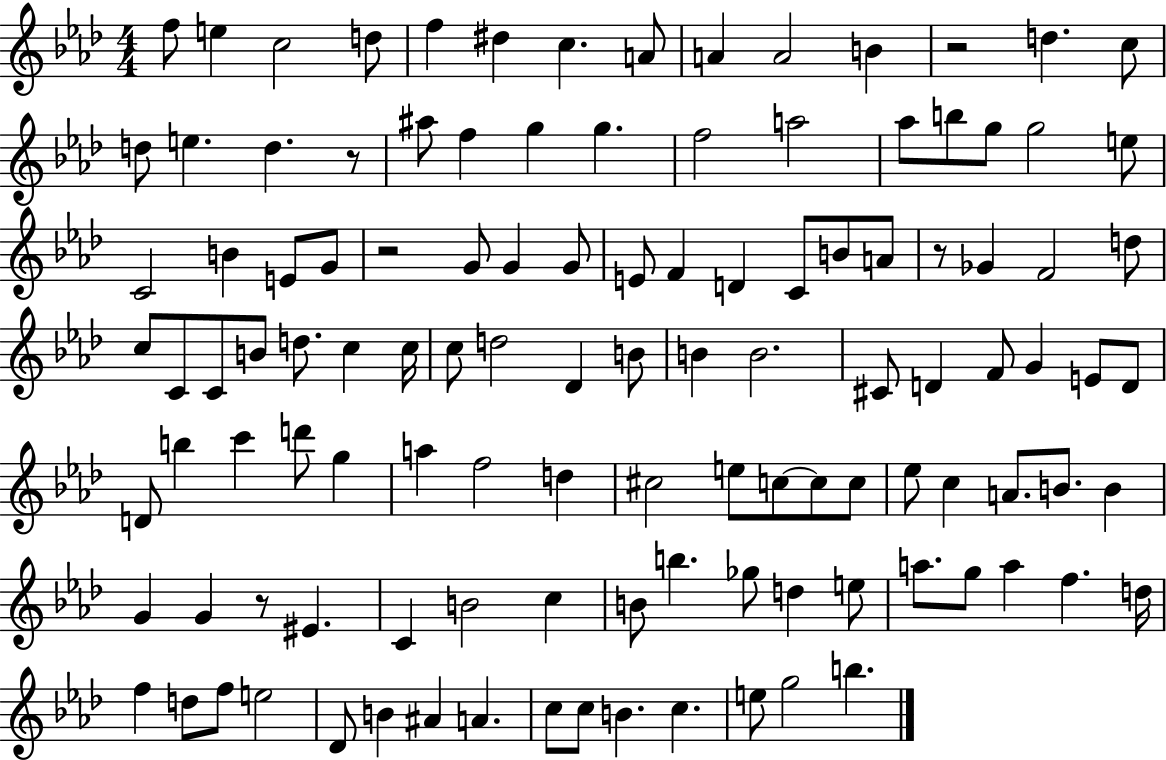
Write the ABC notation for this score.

X:1
T:
M:4/4
L:1/8
K:Ab
f =e2 c4 =d | f2 ^d2 c3 =A | =A2 =A4 =B2 | z4 =d3 c |
=d =e3 =d3 z | ^a f2 g2 g3 | f4 =a4 | a =b g g4 =e |
C4 =B2 =E G | z4 G G2 G | =E F2 =D2 C =B =A | z _G2 F4 =d |
c C C =B =d3/2 c2 c/2 | c =d4 _D2 =B | =B2 =B6 | ^C =D2 F G2 =E =D |
=D =b2 c'2 =d' g2 | =a2 f4 =d2 | ^c4 =e =c- =c =c | e c2 =A3/2 =B3/2 =B2 |
G2 G2 z ^E3 | C2 =B4 c2 | =B =b3 _g =d2 =e | =a3/2 g =a2 f3 =d/2 |
f2 =d f =e4 | D =B2 ^A2 =A3 | c c =B3 c3 | =e g4 =b3 |]